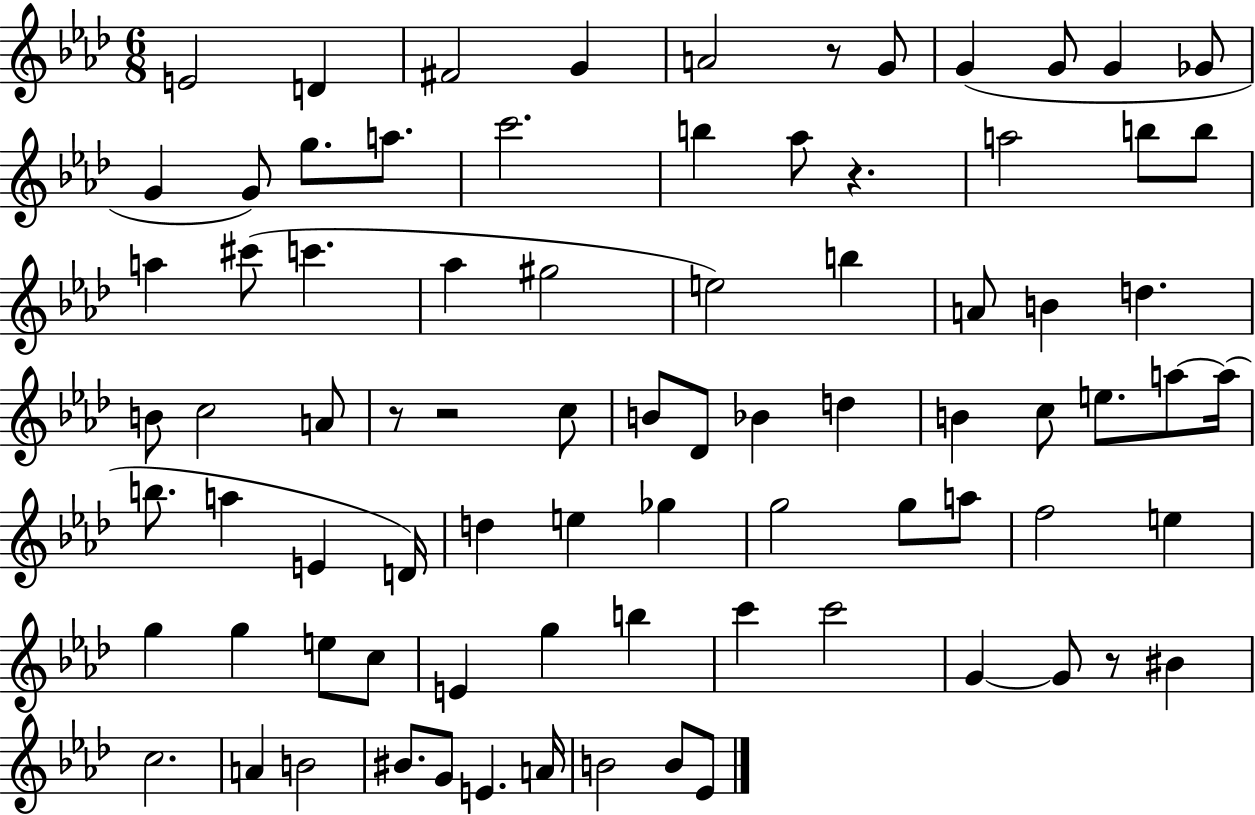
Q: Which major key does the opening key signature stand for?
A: Ab major